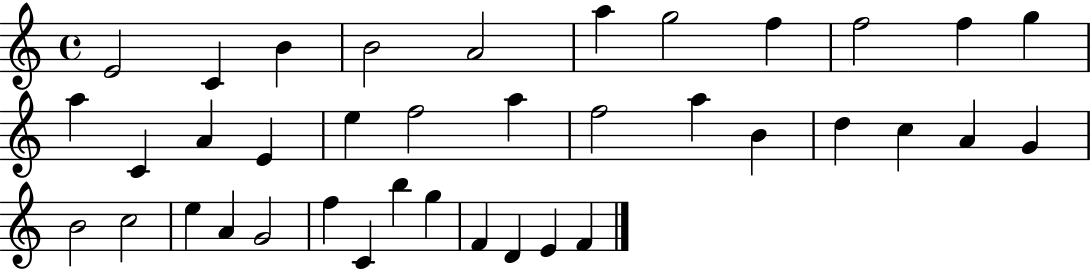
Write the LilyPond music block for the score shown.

{
  \clef treble
  \time 4/4
  \defaultTimeSignature
  \key c \major
  e'2 c'4 b'4 | b'2 a'2 | a''4 g''2 f''4 | f''2 f''4 g''4 | \break a''4 c'4 a'4 e'4 | e''4 f''2 a''4 | f''2 a''4 b'4 | d''4 c''4 a'4 g'4 | \break b'2 c''2 | e''4 a'4 g'2 | f''4 c'4 b''4 g''4 | f'4 d'4 e'4 f'4 | \break \bar "|."
}